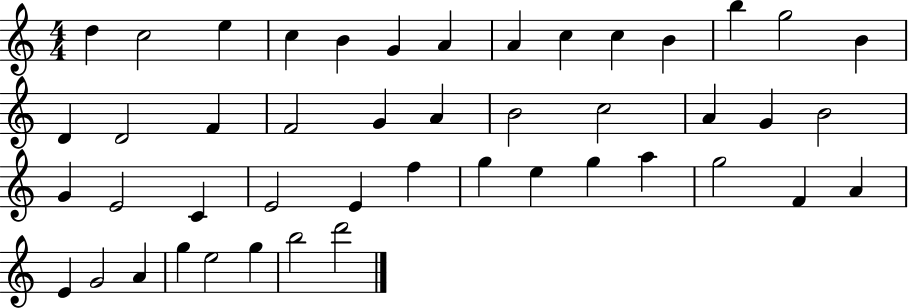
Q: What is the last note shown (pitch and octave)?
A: D6